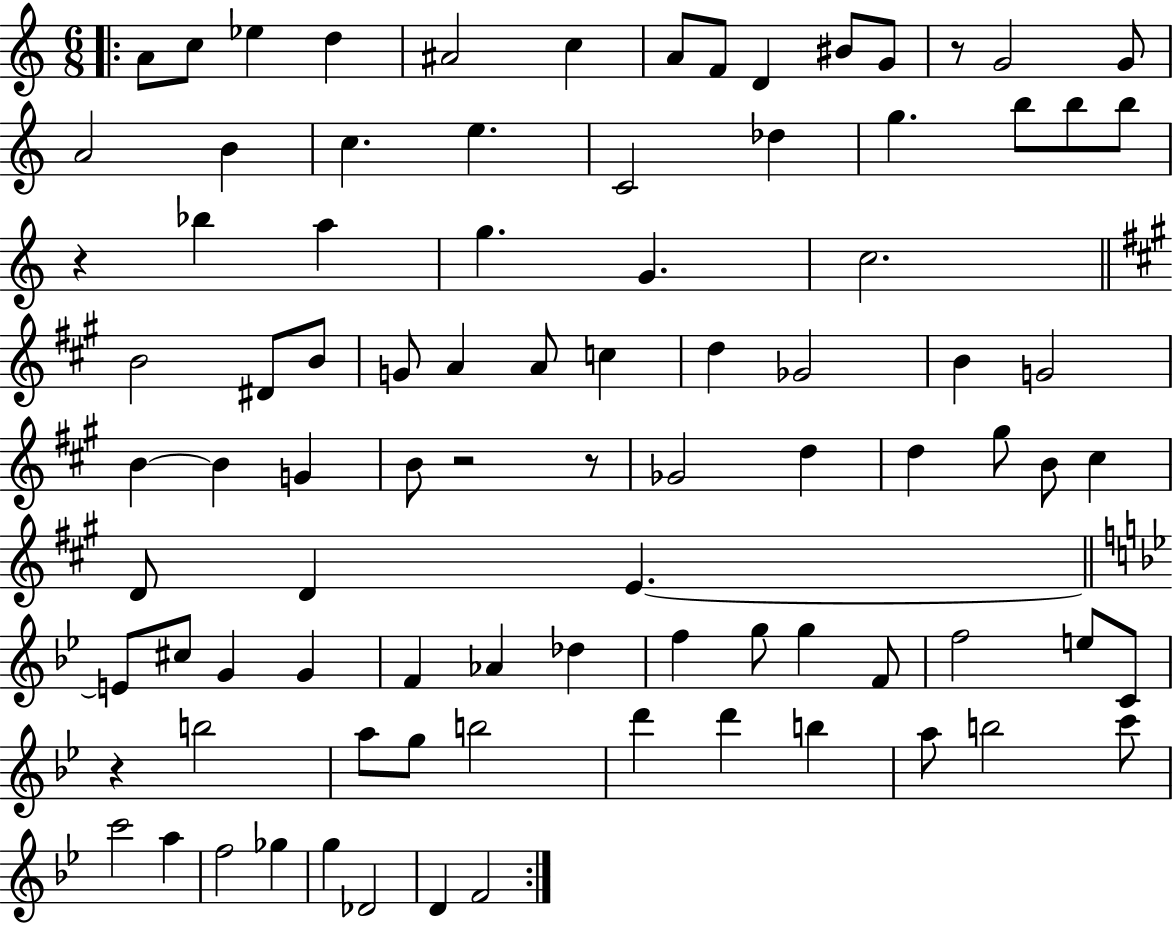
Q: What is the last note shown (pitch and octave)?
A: F4